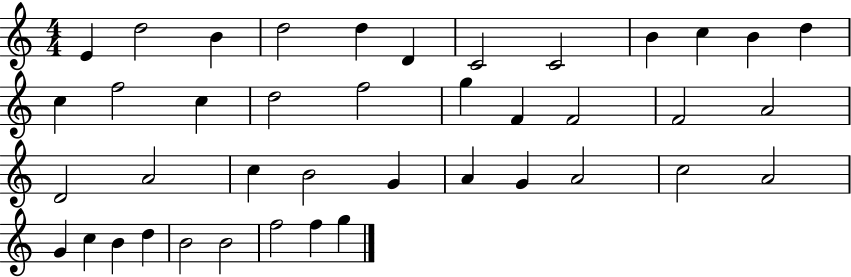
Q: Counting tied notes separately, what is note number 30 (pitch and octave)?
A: A4